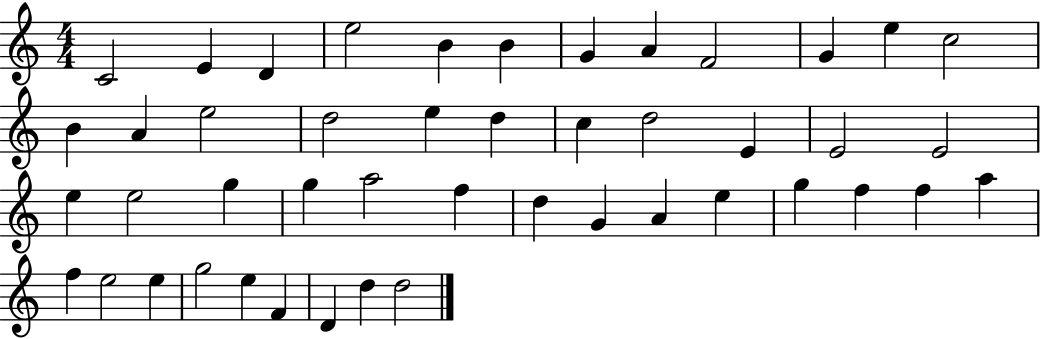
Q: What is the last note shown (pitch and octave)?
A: D5